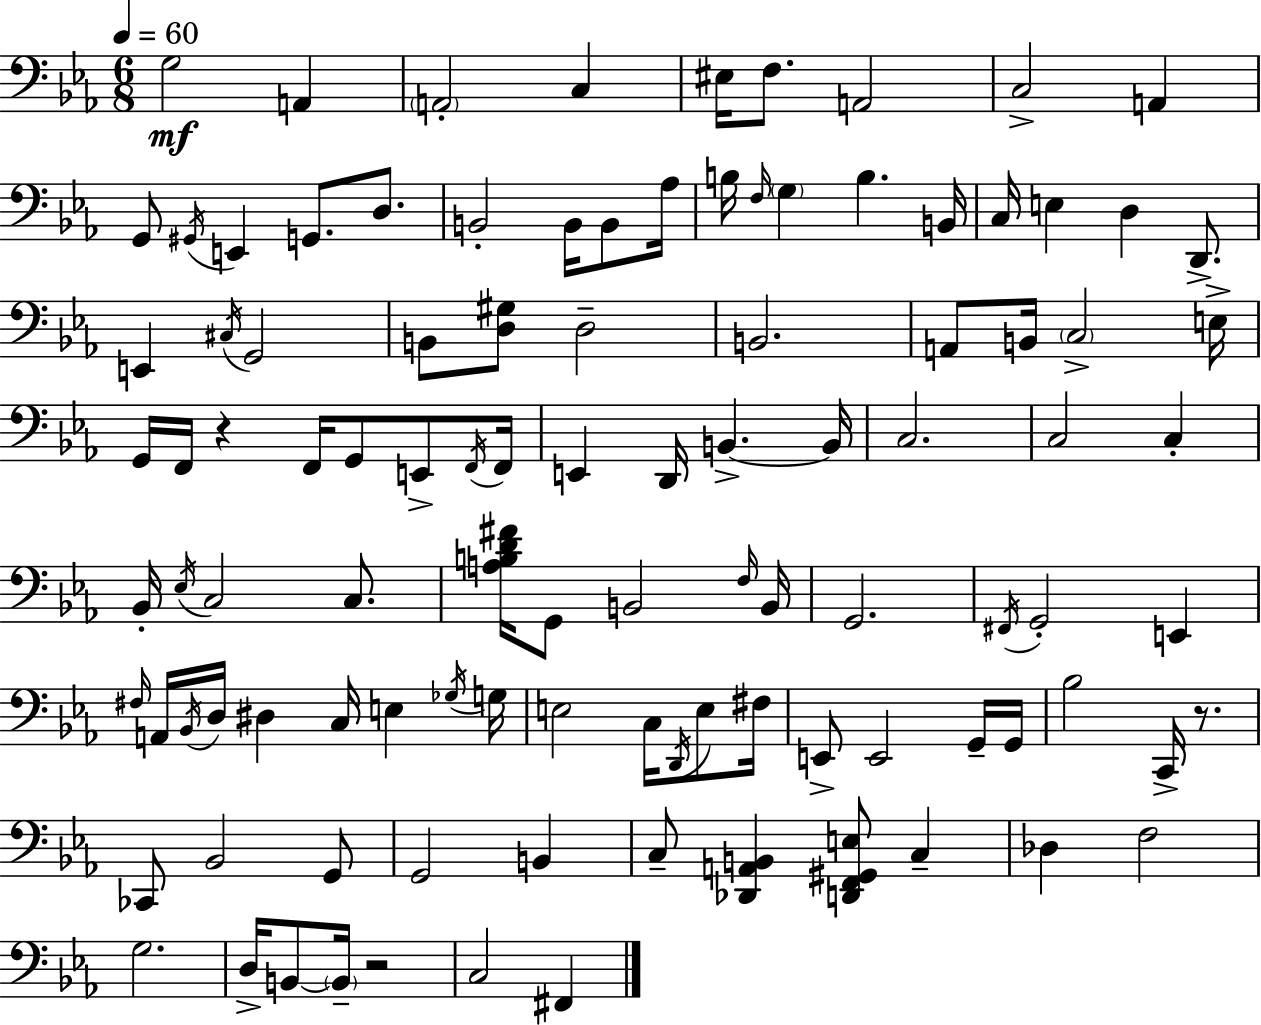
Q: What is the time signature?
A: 6/8